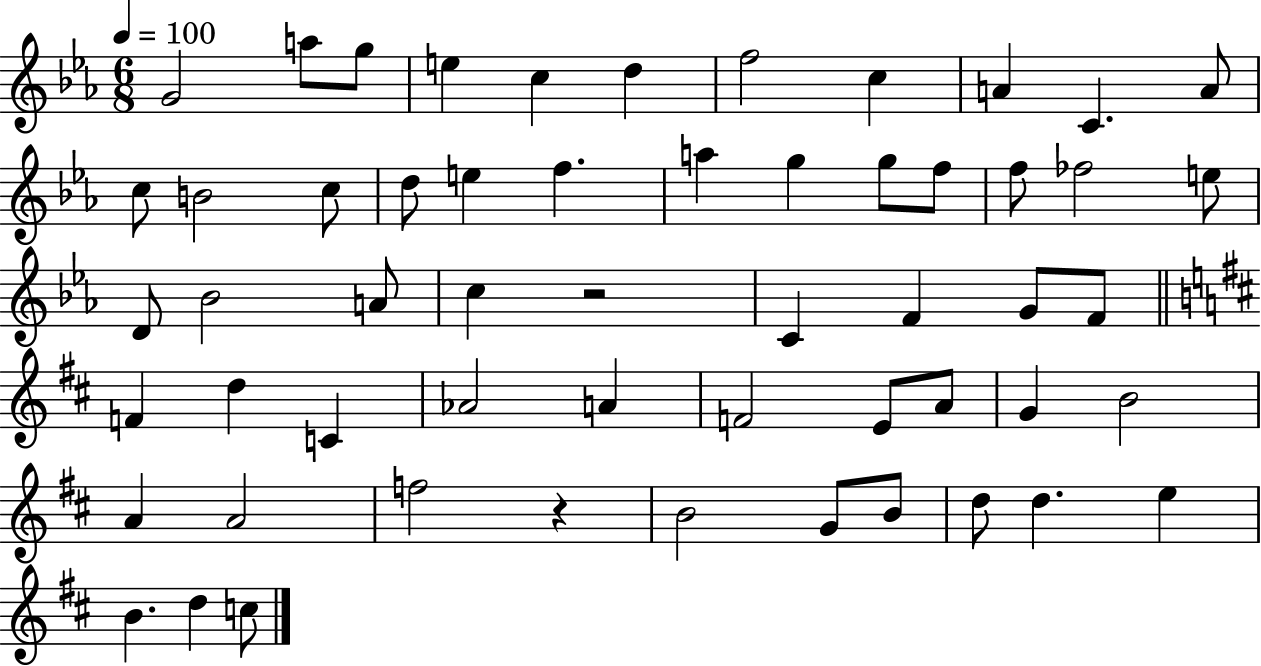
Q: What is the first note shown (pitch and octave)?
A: G4